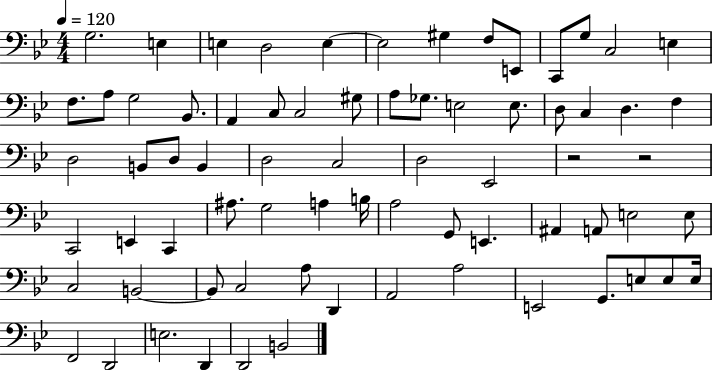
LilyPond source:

{
  \clef bass
  \numericTimeSignature
  \time 4/4
  \key bes \major
  \tempo 4 = 120
  g2. e4 | e4 d2 e4~ | e2 gis4 f8 e,8 | c,8 g8 c2 e4 | \break f8. a8 g2 bes,8. | a,4 c8 c2 gis8 | a8 ges8. e2 e8. | d8 c4 d4. f4 | \break d2 b,8 d8 b,4 | d2 c2 | d2 ees,2 | r2 r2 | \break c,2 e,4 c,4 | ais8. g2 a4 b16 | a2 g,8 e,4. | ais,4 a,8 e2 e8 | \break c2 b,2~ | b,8 c2 a8 d,4 | a,2 a2 | e,2 g,8. e8 e8 e16 | \break f,2 d,2 | e2. d,4 | d,2 b,2 | \bar "|."
}